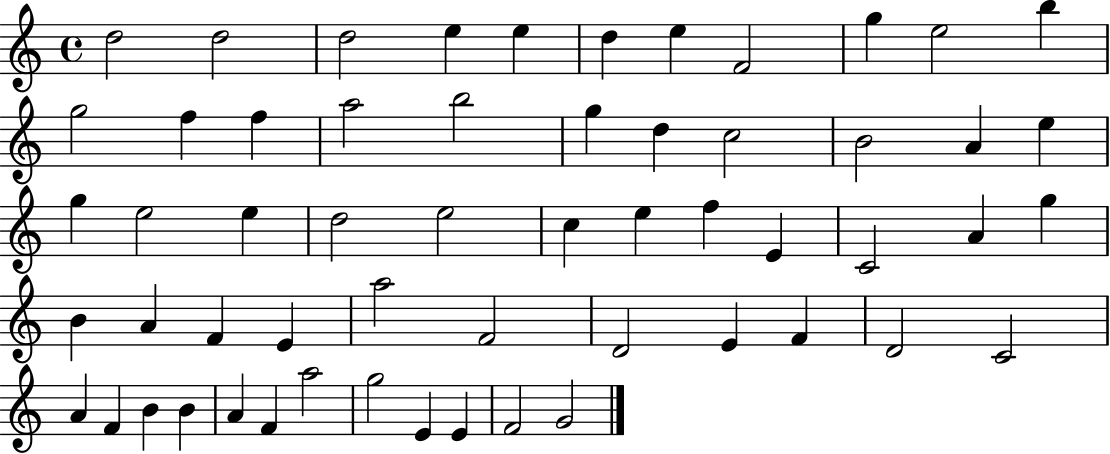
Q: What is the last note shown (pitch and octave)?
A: G4